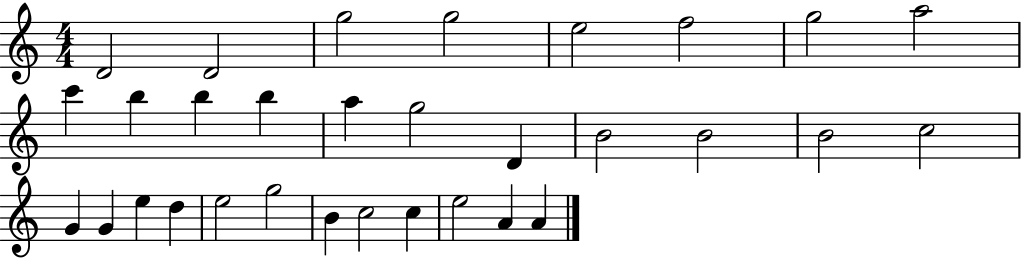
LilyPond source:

{
  \clef treble
  \numericTimeSignature
  \time 4/4
  \key c \major
  d'2 d'2 | g''2 g''2 | e''2 f''2 | g''2 a''2 | \break c'''4 b''4 b''4 b''4 | a''4 g''2 d'4 | b'2 b'2 | b'2 c''2 | \break g'4 g'4 e''4 d''4 | e''2 g''2 | b'4 c''2 c''4 | e''2 a'4 a'4 | \break \bar "|."
}